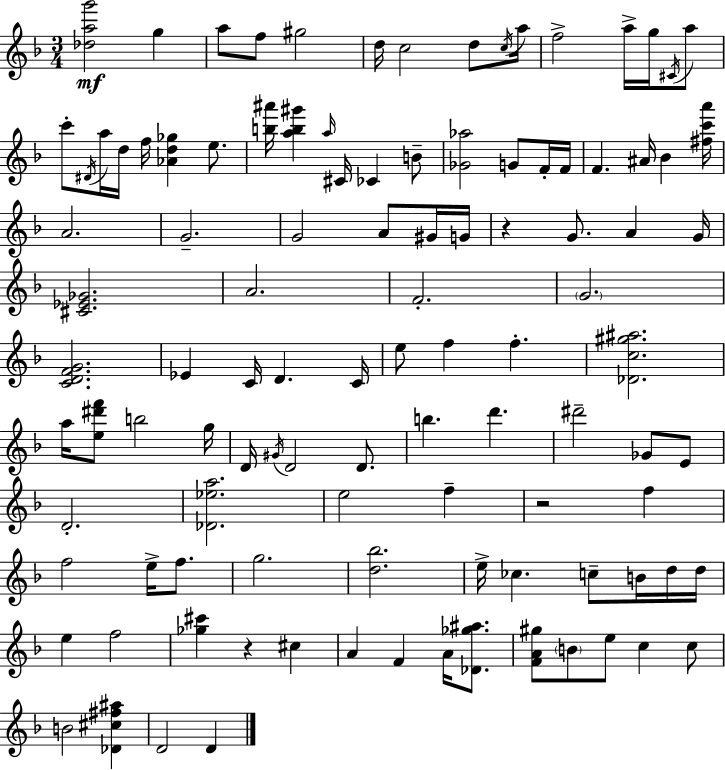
[Db5,A5,G6]/h G5/q A5/e F5/e G#5/h D5/s C5/h D5/e {C5/s} A5/s F5/h A5/s G5/s {C#4/s} A5/e C6/e {D#4/s} A5/s D5/s F5/s [Ab4,D5,Gb5]/q E5/e. [B5,A#6]/s [A5,B5,G#6]/q {A5/s} C#4/s Cb4/q B4/e [Gb4,Ab5]/h G4/e F4/s F4/s F4/q. A#4/s Bb4/q [F#5,C6,A6]/s A4/h. G4/h. G4/h A4/e G#4/s G4/s R/q G4/e. A4/q G4/s [C#4,Eb4,Gb4]/h. A4/h. F4/h. G4/h. [C4,D4,F4,G4]/h. Eb4/q C4/s D4/q. C4/s E5/e F5/q F5/q. [Db4,C5,G#5,A#5]/h. A5/s [E5,D#6,F6]/e B5/h G5/s D4/s {G#4/s} D4/h D4/e. B5/q. D6/q. D#6/h Gb4/e E4/e D4/h. [Db4,Eb5,A5]/h. E5/h F5/q R/h F5/q F5/h E5/s F5/e. G5/h. [D5,Bb5]/h. E5/s Cb5/q. C5/e B4/s D5/s D5/s E5/q F5/h [Gb5,C#6]/q R/q C#5/q A4/q F4/q A4/s [Db4,Gb5,A#5]/e. [F4,A4,G#5]/e B4/e E5/e C5/q C5/e B4/h [Db4,C#5,F#5,A#5]/q D4/h D4/q